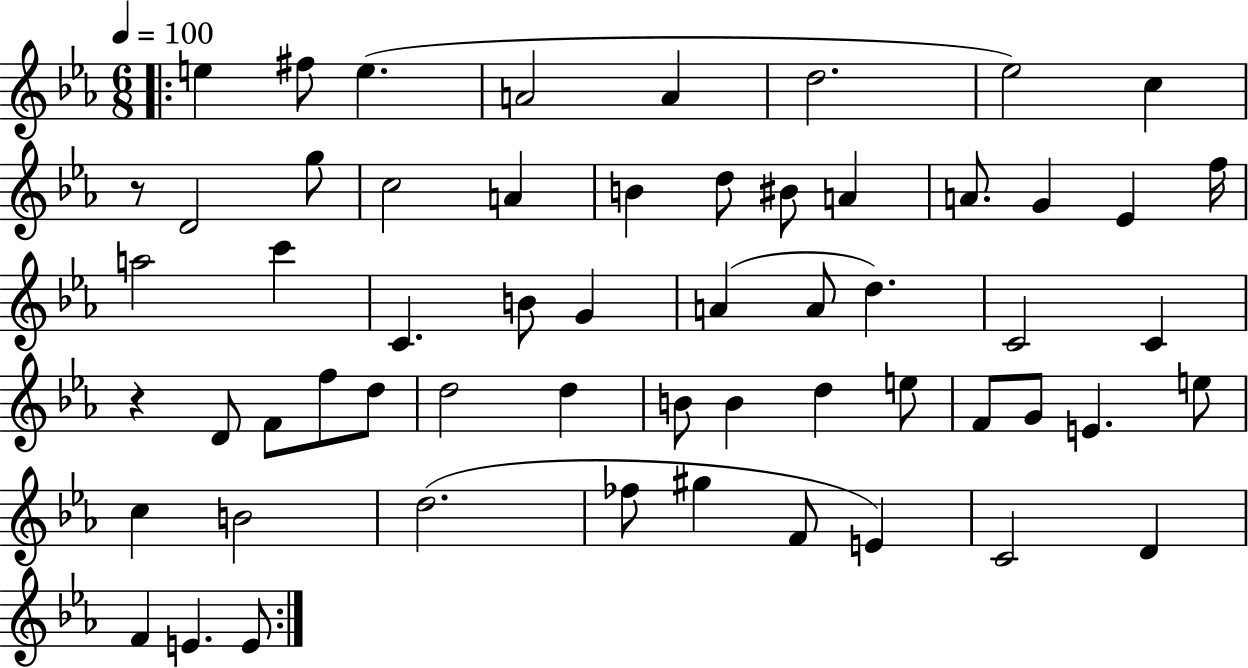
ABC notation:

X:1
T:
M:6/8
L:1/8
Q:1/4=100
K:Eb
|: =e2 ^f (=e3 | =A4 =A2 | d6 | e4) c2 |
z D4 g | c4 =A2 | =B2 d ^B =A2 | =A3/2 G2 E2 f/2 |
=a4 c'2 | C3 =B G2 | (=A2 =A d3) | C4 C2 |
z2 D F f d | d4 d2 | =B =B2 d2 =e | F G =E3 =e |
c2 =B4 | (d6 | _f ^g2 =F =E2) | C4 D2 |
F2 =E3 =E :|